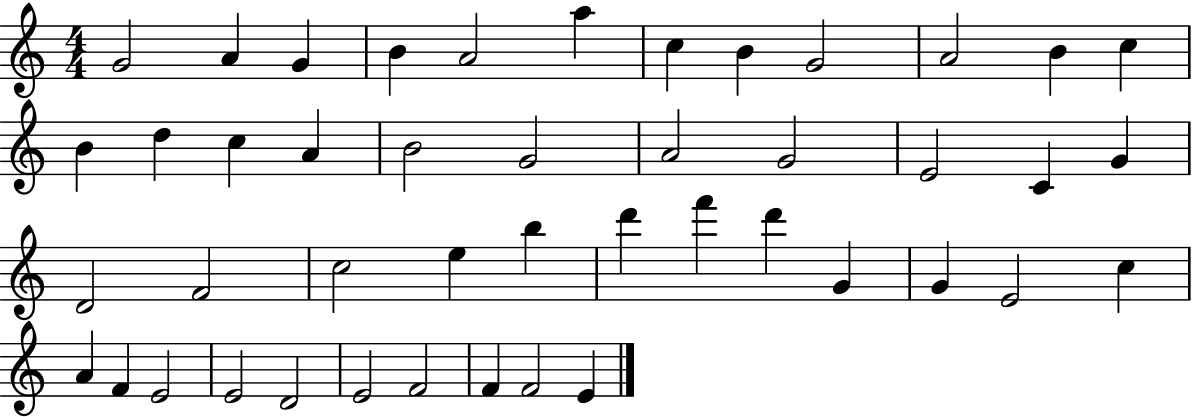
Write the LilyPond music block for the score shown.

{
  \clef treble
  \numericTimeSignature
  \time 4/4
  \key c \major
  g'2 a'4 g'4 | b'4 a'2 a''4 | c''4 b'4 g'2 | a'2 b'4 c''4 | \break b'4 d''4 c''4 a'4 | b'2 g'2 | a'2 g'2 | e'2 c'4 g'4 | \break d'2 f'2 | c''2 e''4 b''4 | d'''4 f'''4 d'''4 g'4 | g'4 e'2 c''4 | \break a'4 f'4 e'2 | e'2 d'2 | e'2 f'2 | f'4 f'2 e'4 | \break \bar "|."
}